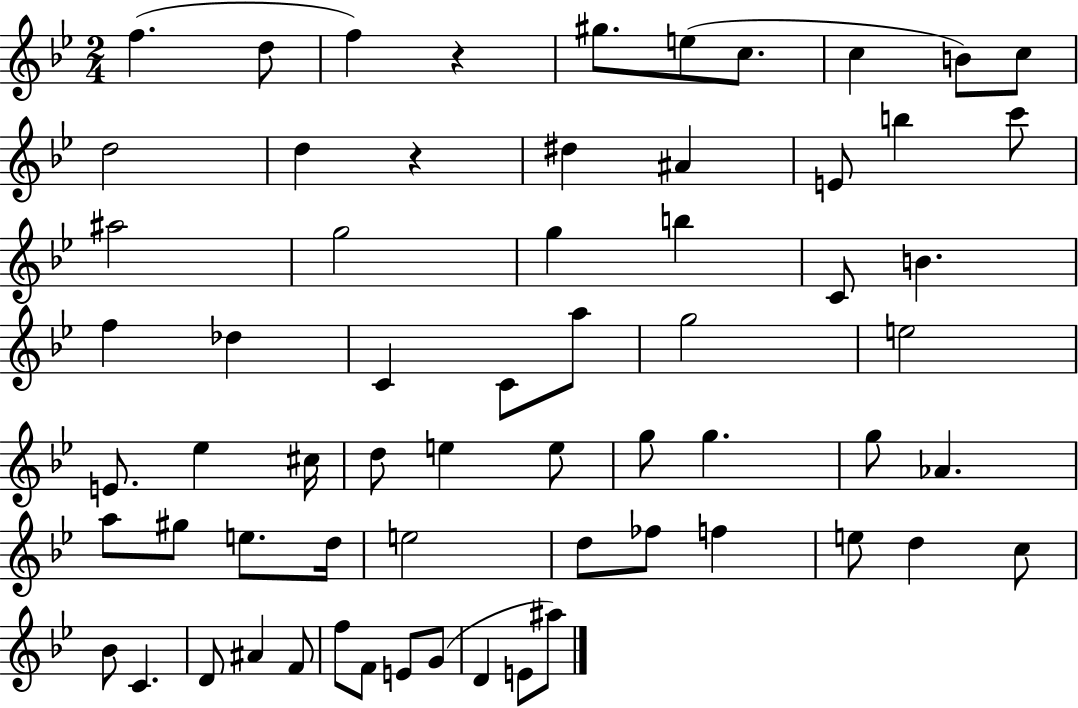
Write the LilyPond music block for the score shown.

{
  \clef treble
  \numericTimeSignature
  \time 2/4
  \key bes \major
  f''4.( d''8 | f''4) r4 | gis''8. e''8( c''8. | c''4 b'8) c''8 | \break d''2 | d''4 r4 | dis''4 ais'4 | e'8 b''4 c'''8 | \break ais''2 | g''2 | g''4 b''4 | c'8 b'4. | \break f''4 des''4 | c'4 c'8 a''8 | g''2 | e''2 | \break e'8. ees''4 cis''16 | d''8 e''4 e''8 | g''8 g''4. | g''8 aes'4. | \break a''8 gis''8 e''8. d''16 | e''2 | d''8 fes''8 f''4 | e''8 d''4 c''8 | \break bes'8 c'4. | d'8 ais'4 f'8 | f''8 f'8 e'8 g'8( | d'4 e'8 ais''8) | \break \bar "|."
}